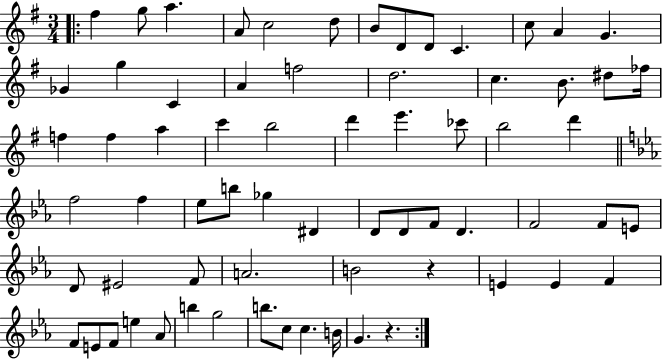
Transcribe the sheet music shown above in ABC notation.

X:1
T:
M:3/4
L:1/8
K:G
|: f2 g a3 | A c4 d | B D D C3 | c A2 G3 |
_G2 =g2 C2 | A2 =f4 | d6 | c3 B3/2 ^d _f/2 |
=f2 =f2 a2 | c'2 b4 | d'2 e'3 _c' | b4 d'2 ||
K:Eb
f4 f2 | e =b _g2 ^D2 | D D F D3 | F4 F =E |
D ^E4 F | =A6 | =B4 z2 | =E2 =E2 F2 |
F =E F =e2 A | =b2 g4 | =b3/2 c c3 =B/2 | G3 z3 :|